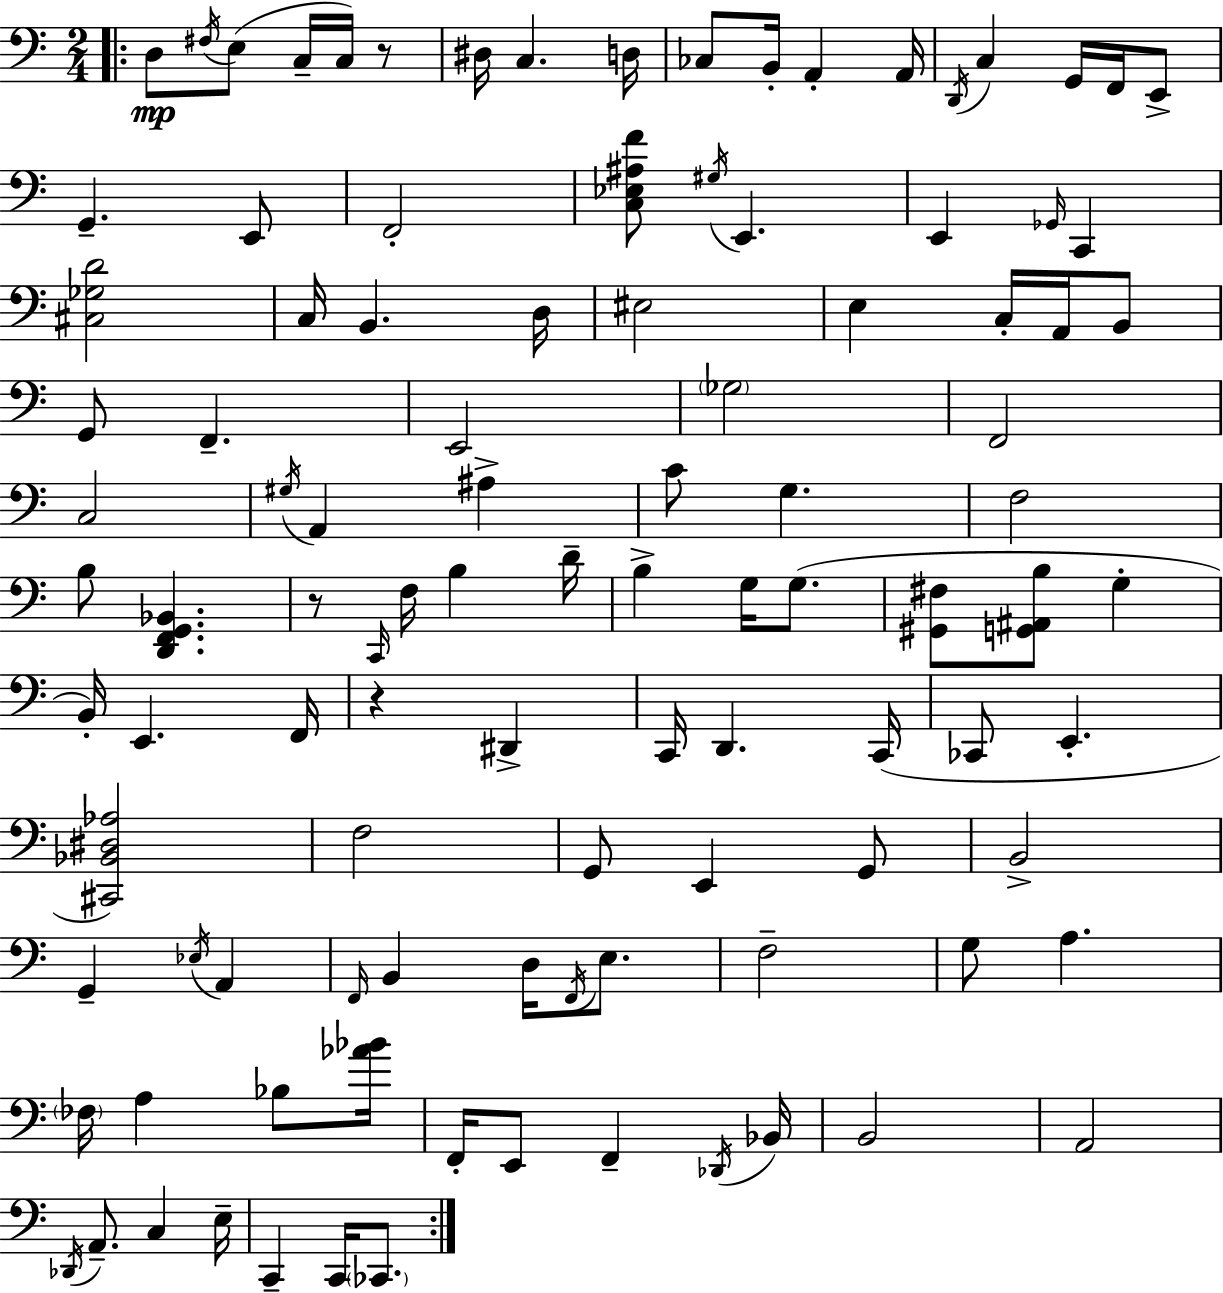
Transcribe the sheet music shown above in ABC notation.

X:1
T:
M:2/4
L:1/8
K:Am clef=bass
|: !mp!D, {/^F,/2} (E, !tenuto!C,/2 C,/2) z | ^D,/2 C,3 =D,/2 | _C, .B,,/2 .A,,2 A,,/2 | {/D,,/2} C,2 G,,/2 F,,/2 !accent!E,, |
!tenuto!G,,3 E,, | .F,,4 | [C,_E,^A,F] {/^G,/2} =E,,3 | E,,2 {_G,,/2} C,,2 |
[^C,_G,D]4 | C,/2 B,,3 D,/2 | ^E,4 | E,2 .C,/2 A,,/2 B,, |
G,, !tenuto!F,,3 | E,,4 | _G,4 | F,,4 |
C,4 | {/^G,/2} A,,2 !accent!^A,2 | C G,3 | F,4 |
B, [D,,F,,G,,_B,,]3 | z {C,,/2} F,/2 B,2 !tenuto!D/2 | !accent!B,2 G,/2 (G,3/2 | [^G,,^F,] [=G,,^A,,B,] .=G,2 |
.B,,/2) E,,3 F,,/2 | z2 !accent!^D,,2 | C,,/2 D,,3 (C,,/2 | _C,, .E,,3 |
[^C,,_B,,^D,_A,]4) | F,4 | G,, E,,2 G,, | !accent!B,,4 |
!tenuto!G,,2 {/_E,/2} A,,2 | {F,,/2} B,,2 D,/2 {/F,,/2} E,3/2 | !tenuto!F,4 | G, A,3 |
_F,/2 A,2 _B, [_A_B]/2 | .F,,/2 E,, !tenuto!F,,2 {/_D,,/2} _B,,/2 | B,,4 | A,,4 |
{/_D,,/2} !tenuto!A,,3/2 C,2 !tenuto!E,/2 | !tenuto!C,,2 C,,/2 _C,,3/2 :|